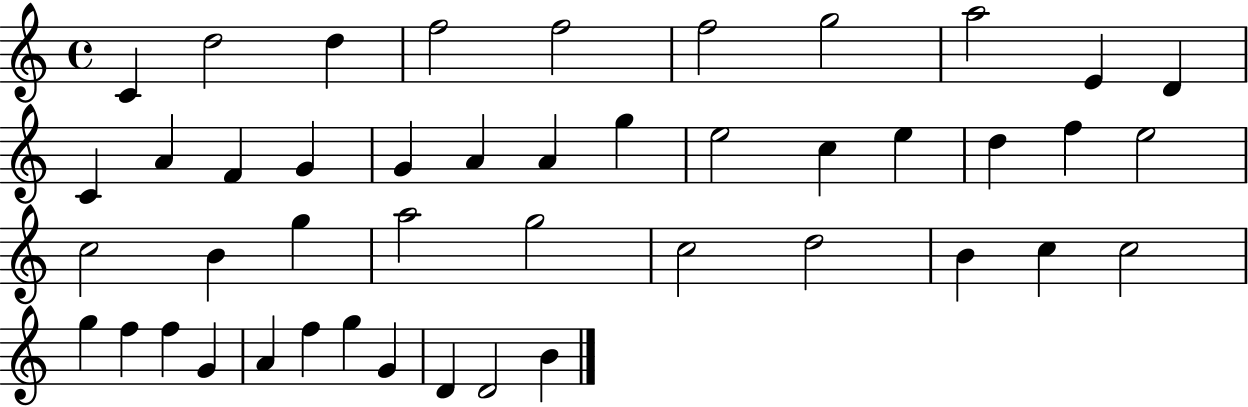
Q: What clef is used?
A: treble